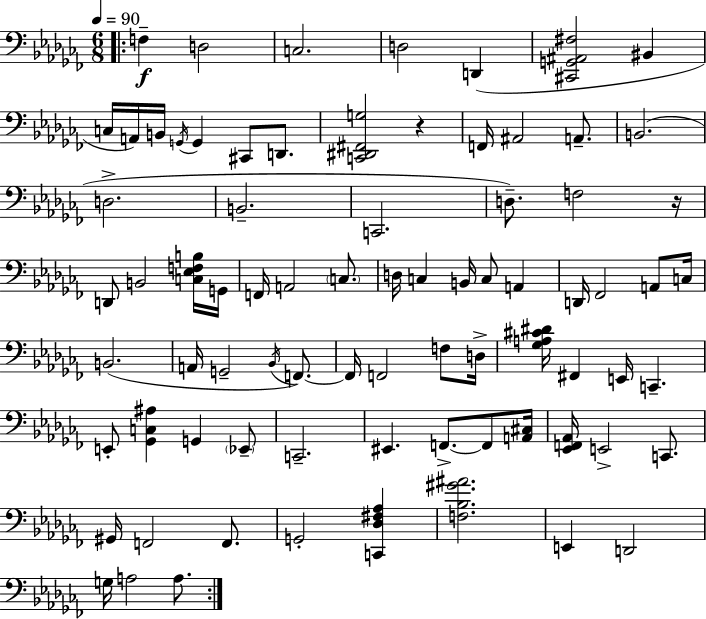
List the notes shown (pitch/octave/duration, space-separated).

F3/q D3/h C3/h. D3/h D2/q [C#2,G2,A#2,F#3]/h B#2/q C3/s A2/s B2/s {G2/s} G2/q C#2/e D2/e. [C2,D#2,F#2,G3]/h R/q F2/s A#2/h A2/e. B2/h. D3/h. B2/h. C2/h. D3/e. F3/h R/s D2/e B2/h [C3,Eb3,F3,B3]/s G2/s F2/s A2/h C3/e. D3/s C3/q B2/s C3/e A2/q D2/s Fb2/h A2/e C3/s B2/h. A2/s G2/h {Bb2/s} F2/e. F2/s F2/h F3/e D3/s [Gb3,A3,C#4,D#4]/s F#2/q E2/s C2/q. E2/e [Gb2,C3,A#3]/q G2/q Eb2/e C2/h. E#2/q. F2/e. F2/e [A2,C#3]/s [Eb2,F2,Ab2]/s E2/h C2/e. G#2/s F2/h F2/e. G2/h [C2,Db3,F#3,Ab3]/q [F3,Bb3,G#4,A#4]/h. E2/q D2/h G3/s A3/h A3/e.